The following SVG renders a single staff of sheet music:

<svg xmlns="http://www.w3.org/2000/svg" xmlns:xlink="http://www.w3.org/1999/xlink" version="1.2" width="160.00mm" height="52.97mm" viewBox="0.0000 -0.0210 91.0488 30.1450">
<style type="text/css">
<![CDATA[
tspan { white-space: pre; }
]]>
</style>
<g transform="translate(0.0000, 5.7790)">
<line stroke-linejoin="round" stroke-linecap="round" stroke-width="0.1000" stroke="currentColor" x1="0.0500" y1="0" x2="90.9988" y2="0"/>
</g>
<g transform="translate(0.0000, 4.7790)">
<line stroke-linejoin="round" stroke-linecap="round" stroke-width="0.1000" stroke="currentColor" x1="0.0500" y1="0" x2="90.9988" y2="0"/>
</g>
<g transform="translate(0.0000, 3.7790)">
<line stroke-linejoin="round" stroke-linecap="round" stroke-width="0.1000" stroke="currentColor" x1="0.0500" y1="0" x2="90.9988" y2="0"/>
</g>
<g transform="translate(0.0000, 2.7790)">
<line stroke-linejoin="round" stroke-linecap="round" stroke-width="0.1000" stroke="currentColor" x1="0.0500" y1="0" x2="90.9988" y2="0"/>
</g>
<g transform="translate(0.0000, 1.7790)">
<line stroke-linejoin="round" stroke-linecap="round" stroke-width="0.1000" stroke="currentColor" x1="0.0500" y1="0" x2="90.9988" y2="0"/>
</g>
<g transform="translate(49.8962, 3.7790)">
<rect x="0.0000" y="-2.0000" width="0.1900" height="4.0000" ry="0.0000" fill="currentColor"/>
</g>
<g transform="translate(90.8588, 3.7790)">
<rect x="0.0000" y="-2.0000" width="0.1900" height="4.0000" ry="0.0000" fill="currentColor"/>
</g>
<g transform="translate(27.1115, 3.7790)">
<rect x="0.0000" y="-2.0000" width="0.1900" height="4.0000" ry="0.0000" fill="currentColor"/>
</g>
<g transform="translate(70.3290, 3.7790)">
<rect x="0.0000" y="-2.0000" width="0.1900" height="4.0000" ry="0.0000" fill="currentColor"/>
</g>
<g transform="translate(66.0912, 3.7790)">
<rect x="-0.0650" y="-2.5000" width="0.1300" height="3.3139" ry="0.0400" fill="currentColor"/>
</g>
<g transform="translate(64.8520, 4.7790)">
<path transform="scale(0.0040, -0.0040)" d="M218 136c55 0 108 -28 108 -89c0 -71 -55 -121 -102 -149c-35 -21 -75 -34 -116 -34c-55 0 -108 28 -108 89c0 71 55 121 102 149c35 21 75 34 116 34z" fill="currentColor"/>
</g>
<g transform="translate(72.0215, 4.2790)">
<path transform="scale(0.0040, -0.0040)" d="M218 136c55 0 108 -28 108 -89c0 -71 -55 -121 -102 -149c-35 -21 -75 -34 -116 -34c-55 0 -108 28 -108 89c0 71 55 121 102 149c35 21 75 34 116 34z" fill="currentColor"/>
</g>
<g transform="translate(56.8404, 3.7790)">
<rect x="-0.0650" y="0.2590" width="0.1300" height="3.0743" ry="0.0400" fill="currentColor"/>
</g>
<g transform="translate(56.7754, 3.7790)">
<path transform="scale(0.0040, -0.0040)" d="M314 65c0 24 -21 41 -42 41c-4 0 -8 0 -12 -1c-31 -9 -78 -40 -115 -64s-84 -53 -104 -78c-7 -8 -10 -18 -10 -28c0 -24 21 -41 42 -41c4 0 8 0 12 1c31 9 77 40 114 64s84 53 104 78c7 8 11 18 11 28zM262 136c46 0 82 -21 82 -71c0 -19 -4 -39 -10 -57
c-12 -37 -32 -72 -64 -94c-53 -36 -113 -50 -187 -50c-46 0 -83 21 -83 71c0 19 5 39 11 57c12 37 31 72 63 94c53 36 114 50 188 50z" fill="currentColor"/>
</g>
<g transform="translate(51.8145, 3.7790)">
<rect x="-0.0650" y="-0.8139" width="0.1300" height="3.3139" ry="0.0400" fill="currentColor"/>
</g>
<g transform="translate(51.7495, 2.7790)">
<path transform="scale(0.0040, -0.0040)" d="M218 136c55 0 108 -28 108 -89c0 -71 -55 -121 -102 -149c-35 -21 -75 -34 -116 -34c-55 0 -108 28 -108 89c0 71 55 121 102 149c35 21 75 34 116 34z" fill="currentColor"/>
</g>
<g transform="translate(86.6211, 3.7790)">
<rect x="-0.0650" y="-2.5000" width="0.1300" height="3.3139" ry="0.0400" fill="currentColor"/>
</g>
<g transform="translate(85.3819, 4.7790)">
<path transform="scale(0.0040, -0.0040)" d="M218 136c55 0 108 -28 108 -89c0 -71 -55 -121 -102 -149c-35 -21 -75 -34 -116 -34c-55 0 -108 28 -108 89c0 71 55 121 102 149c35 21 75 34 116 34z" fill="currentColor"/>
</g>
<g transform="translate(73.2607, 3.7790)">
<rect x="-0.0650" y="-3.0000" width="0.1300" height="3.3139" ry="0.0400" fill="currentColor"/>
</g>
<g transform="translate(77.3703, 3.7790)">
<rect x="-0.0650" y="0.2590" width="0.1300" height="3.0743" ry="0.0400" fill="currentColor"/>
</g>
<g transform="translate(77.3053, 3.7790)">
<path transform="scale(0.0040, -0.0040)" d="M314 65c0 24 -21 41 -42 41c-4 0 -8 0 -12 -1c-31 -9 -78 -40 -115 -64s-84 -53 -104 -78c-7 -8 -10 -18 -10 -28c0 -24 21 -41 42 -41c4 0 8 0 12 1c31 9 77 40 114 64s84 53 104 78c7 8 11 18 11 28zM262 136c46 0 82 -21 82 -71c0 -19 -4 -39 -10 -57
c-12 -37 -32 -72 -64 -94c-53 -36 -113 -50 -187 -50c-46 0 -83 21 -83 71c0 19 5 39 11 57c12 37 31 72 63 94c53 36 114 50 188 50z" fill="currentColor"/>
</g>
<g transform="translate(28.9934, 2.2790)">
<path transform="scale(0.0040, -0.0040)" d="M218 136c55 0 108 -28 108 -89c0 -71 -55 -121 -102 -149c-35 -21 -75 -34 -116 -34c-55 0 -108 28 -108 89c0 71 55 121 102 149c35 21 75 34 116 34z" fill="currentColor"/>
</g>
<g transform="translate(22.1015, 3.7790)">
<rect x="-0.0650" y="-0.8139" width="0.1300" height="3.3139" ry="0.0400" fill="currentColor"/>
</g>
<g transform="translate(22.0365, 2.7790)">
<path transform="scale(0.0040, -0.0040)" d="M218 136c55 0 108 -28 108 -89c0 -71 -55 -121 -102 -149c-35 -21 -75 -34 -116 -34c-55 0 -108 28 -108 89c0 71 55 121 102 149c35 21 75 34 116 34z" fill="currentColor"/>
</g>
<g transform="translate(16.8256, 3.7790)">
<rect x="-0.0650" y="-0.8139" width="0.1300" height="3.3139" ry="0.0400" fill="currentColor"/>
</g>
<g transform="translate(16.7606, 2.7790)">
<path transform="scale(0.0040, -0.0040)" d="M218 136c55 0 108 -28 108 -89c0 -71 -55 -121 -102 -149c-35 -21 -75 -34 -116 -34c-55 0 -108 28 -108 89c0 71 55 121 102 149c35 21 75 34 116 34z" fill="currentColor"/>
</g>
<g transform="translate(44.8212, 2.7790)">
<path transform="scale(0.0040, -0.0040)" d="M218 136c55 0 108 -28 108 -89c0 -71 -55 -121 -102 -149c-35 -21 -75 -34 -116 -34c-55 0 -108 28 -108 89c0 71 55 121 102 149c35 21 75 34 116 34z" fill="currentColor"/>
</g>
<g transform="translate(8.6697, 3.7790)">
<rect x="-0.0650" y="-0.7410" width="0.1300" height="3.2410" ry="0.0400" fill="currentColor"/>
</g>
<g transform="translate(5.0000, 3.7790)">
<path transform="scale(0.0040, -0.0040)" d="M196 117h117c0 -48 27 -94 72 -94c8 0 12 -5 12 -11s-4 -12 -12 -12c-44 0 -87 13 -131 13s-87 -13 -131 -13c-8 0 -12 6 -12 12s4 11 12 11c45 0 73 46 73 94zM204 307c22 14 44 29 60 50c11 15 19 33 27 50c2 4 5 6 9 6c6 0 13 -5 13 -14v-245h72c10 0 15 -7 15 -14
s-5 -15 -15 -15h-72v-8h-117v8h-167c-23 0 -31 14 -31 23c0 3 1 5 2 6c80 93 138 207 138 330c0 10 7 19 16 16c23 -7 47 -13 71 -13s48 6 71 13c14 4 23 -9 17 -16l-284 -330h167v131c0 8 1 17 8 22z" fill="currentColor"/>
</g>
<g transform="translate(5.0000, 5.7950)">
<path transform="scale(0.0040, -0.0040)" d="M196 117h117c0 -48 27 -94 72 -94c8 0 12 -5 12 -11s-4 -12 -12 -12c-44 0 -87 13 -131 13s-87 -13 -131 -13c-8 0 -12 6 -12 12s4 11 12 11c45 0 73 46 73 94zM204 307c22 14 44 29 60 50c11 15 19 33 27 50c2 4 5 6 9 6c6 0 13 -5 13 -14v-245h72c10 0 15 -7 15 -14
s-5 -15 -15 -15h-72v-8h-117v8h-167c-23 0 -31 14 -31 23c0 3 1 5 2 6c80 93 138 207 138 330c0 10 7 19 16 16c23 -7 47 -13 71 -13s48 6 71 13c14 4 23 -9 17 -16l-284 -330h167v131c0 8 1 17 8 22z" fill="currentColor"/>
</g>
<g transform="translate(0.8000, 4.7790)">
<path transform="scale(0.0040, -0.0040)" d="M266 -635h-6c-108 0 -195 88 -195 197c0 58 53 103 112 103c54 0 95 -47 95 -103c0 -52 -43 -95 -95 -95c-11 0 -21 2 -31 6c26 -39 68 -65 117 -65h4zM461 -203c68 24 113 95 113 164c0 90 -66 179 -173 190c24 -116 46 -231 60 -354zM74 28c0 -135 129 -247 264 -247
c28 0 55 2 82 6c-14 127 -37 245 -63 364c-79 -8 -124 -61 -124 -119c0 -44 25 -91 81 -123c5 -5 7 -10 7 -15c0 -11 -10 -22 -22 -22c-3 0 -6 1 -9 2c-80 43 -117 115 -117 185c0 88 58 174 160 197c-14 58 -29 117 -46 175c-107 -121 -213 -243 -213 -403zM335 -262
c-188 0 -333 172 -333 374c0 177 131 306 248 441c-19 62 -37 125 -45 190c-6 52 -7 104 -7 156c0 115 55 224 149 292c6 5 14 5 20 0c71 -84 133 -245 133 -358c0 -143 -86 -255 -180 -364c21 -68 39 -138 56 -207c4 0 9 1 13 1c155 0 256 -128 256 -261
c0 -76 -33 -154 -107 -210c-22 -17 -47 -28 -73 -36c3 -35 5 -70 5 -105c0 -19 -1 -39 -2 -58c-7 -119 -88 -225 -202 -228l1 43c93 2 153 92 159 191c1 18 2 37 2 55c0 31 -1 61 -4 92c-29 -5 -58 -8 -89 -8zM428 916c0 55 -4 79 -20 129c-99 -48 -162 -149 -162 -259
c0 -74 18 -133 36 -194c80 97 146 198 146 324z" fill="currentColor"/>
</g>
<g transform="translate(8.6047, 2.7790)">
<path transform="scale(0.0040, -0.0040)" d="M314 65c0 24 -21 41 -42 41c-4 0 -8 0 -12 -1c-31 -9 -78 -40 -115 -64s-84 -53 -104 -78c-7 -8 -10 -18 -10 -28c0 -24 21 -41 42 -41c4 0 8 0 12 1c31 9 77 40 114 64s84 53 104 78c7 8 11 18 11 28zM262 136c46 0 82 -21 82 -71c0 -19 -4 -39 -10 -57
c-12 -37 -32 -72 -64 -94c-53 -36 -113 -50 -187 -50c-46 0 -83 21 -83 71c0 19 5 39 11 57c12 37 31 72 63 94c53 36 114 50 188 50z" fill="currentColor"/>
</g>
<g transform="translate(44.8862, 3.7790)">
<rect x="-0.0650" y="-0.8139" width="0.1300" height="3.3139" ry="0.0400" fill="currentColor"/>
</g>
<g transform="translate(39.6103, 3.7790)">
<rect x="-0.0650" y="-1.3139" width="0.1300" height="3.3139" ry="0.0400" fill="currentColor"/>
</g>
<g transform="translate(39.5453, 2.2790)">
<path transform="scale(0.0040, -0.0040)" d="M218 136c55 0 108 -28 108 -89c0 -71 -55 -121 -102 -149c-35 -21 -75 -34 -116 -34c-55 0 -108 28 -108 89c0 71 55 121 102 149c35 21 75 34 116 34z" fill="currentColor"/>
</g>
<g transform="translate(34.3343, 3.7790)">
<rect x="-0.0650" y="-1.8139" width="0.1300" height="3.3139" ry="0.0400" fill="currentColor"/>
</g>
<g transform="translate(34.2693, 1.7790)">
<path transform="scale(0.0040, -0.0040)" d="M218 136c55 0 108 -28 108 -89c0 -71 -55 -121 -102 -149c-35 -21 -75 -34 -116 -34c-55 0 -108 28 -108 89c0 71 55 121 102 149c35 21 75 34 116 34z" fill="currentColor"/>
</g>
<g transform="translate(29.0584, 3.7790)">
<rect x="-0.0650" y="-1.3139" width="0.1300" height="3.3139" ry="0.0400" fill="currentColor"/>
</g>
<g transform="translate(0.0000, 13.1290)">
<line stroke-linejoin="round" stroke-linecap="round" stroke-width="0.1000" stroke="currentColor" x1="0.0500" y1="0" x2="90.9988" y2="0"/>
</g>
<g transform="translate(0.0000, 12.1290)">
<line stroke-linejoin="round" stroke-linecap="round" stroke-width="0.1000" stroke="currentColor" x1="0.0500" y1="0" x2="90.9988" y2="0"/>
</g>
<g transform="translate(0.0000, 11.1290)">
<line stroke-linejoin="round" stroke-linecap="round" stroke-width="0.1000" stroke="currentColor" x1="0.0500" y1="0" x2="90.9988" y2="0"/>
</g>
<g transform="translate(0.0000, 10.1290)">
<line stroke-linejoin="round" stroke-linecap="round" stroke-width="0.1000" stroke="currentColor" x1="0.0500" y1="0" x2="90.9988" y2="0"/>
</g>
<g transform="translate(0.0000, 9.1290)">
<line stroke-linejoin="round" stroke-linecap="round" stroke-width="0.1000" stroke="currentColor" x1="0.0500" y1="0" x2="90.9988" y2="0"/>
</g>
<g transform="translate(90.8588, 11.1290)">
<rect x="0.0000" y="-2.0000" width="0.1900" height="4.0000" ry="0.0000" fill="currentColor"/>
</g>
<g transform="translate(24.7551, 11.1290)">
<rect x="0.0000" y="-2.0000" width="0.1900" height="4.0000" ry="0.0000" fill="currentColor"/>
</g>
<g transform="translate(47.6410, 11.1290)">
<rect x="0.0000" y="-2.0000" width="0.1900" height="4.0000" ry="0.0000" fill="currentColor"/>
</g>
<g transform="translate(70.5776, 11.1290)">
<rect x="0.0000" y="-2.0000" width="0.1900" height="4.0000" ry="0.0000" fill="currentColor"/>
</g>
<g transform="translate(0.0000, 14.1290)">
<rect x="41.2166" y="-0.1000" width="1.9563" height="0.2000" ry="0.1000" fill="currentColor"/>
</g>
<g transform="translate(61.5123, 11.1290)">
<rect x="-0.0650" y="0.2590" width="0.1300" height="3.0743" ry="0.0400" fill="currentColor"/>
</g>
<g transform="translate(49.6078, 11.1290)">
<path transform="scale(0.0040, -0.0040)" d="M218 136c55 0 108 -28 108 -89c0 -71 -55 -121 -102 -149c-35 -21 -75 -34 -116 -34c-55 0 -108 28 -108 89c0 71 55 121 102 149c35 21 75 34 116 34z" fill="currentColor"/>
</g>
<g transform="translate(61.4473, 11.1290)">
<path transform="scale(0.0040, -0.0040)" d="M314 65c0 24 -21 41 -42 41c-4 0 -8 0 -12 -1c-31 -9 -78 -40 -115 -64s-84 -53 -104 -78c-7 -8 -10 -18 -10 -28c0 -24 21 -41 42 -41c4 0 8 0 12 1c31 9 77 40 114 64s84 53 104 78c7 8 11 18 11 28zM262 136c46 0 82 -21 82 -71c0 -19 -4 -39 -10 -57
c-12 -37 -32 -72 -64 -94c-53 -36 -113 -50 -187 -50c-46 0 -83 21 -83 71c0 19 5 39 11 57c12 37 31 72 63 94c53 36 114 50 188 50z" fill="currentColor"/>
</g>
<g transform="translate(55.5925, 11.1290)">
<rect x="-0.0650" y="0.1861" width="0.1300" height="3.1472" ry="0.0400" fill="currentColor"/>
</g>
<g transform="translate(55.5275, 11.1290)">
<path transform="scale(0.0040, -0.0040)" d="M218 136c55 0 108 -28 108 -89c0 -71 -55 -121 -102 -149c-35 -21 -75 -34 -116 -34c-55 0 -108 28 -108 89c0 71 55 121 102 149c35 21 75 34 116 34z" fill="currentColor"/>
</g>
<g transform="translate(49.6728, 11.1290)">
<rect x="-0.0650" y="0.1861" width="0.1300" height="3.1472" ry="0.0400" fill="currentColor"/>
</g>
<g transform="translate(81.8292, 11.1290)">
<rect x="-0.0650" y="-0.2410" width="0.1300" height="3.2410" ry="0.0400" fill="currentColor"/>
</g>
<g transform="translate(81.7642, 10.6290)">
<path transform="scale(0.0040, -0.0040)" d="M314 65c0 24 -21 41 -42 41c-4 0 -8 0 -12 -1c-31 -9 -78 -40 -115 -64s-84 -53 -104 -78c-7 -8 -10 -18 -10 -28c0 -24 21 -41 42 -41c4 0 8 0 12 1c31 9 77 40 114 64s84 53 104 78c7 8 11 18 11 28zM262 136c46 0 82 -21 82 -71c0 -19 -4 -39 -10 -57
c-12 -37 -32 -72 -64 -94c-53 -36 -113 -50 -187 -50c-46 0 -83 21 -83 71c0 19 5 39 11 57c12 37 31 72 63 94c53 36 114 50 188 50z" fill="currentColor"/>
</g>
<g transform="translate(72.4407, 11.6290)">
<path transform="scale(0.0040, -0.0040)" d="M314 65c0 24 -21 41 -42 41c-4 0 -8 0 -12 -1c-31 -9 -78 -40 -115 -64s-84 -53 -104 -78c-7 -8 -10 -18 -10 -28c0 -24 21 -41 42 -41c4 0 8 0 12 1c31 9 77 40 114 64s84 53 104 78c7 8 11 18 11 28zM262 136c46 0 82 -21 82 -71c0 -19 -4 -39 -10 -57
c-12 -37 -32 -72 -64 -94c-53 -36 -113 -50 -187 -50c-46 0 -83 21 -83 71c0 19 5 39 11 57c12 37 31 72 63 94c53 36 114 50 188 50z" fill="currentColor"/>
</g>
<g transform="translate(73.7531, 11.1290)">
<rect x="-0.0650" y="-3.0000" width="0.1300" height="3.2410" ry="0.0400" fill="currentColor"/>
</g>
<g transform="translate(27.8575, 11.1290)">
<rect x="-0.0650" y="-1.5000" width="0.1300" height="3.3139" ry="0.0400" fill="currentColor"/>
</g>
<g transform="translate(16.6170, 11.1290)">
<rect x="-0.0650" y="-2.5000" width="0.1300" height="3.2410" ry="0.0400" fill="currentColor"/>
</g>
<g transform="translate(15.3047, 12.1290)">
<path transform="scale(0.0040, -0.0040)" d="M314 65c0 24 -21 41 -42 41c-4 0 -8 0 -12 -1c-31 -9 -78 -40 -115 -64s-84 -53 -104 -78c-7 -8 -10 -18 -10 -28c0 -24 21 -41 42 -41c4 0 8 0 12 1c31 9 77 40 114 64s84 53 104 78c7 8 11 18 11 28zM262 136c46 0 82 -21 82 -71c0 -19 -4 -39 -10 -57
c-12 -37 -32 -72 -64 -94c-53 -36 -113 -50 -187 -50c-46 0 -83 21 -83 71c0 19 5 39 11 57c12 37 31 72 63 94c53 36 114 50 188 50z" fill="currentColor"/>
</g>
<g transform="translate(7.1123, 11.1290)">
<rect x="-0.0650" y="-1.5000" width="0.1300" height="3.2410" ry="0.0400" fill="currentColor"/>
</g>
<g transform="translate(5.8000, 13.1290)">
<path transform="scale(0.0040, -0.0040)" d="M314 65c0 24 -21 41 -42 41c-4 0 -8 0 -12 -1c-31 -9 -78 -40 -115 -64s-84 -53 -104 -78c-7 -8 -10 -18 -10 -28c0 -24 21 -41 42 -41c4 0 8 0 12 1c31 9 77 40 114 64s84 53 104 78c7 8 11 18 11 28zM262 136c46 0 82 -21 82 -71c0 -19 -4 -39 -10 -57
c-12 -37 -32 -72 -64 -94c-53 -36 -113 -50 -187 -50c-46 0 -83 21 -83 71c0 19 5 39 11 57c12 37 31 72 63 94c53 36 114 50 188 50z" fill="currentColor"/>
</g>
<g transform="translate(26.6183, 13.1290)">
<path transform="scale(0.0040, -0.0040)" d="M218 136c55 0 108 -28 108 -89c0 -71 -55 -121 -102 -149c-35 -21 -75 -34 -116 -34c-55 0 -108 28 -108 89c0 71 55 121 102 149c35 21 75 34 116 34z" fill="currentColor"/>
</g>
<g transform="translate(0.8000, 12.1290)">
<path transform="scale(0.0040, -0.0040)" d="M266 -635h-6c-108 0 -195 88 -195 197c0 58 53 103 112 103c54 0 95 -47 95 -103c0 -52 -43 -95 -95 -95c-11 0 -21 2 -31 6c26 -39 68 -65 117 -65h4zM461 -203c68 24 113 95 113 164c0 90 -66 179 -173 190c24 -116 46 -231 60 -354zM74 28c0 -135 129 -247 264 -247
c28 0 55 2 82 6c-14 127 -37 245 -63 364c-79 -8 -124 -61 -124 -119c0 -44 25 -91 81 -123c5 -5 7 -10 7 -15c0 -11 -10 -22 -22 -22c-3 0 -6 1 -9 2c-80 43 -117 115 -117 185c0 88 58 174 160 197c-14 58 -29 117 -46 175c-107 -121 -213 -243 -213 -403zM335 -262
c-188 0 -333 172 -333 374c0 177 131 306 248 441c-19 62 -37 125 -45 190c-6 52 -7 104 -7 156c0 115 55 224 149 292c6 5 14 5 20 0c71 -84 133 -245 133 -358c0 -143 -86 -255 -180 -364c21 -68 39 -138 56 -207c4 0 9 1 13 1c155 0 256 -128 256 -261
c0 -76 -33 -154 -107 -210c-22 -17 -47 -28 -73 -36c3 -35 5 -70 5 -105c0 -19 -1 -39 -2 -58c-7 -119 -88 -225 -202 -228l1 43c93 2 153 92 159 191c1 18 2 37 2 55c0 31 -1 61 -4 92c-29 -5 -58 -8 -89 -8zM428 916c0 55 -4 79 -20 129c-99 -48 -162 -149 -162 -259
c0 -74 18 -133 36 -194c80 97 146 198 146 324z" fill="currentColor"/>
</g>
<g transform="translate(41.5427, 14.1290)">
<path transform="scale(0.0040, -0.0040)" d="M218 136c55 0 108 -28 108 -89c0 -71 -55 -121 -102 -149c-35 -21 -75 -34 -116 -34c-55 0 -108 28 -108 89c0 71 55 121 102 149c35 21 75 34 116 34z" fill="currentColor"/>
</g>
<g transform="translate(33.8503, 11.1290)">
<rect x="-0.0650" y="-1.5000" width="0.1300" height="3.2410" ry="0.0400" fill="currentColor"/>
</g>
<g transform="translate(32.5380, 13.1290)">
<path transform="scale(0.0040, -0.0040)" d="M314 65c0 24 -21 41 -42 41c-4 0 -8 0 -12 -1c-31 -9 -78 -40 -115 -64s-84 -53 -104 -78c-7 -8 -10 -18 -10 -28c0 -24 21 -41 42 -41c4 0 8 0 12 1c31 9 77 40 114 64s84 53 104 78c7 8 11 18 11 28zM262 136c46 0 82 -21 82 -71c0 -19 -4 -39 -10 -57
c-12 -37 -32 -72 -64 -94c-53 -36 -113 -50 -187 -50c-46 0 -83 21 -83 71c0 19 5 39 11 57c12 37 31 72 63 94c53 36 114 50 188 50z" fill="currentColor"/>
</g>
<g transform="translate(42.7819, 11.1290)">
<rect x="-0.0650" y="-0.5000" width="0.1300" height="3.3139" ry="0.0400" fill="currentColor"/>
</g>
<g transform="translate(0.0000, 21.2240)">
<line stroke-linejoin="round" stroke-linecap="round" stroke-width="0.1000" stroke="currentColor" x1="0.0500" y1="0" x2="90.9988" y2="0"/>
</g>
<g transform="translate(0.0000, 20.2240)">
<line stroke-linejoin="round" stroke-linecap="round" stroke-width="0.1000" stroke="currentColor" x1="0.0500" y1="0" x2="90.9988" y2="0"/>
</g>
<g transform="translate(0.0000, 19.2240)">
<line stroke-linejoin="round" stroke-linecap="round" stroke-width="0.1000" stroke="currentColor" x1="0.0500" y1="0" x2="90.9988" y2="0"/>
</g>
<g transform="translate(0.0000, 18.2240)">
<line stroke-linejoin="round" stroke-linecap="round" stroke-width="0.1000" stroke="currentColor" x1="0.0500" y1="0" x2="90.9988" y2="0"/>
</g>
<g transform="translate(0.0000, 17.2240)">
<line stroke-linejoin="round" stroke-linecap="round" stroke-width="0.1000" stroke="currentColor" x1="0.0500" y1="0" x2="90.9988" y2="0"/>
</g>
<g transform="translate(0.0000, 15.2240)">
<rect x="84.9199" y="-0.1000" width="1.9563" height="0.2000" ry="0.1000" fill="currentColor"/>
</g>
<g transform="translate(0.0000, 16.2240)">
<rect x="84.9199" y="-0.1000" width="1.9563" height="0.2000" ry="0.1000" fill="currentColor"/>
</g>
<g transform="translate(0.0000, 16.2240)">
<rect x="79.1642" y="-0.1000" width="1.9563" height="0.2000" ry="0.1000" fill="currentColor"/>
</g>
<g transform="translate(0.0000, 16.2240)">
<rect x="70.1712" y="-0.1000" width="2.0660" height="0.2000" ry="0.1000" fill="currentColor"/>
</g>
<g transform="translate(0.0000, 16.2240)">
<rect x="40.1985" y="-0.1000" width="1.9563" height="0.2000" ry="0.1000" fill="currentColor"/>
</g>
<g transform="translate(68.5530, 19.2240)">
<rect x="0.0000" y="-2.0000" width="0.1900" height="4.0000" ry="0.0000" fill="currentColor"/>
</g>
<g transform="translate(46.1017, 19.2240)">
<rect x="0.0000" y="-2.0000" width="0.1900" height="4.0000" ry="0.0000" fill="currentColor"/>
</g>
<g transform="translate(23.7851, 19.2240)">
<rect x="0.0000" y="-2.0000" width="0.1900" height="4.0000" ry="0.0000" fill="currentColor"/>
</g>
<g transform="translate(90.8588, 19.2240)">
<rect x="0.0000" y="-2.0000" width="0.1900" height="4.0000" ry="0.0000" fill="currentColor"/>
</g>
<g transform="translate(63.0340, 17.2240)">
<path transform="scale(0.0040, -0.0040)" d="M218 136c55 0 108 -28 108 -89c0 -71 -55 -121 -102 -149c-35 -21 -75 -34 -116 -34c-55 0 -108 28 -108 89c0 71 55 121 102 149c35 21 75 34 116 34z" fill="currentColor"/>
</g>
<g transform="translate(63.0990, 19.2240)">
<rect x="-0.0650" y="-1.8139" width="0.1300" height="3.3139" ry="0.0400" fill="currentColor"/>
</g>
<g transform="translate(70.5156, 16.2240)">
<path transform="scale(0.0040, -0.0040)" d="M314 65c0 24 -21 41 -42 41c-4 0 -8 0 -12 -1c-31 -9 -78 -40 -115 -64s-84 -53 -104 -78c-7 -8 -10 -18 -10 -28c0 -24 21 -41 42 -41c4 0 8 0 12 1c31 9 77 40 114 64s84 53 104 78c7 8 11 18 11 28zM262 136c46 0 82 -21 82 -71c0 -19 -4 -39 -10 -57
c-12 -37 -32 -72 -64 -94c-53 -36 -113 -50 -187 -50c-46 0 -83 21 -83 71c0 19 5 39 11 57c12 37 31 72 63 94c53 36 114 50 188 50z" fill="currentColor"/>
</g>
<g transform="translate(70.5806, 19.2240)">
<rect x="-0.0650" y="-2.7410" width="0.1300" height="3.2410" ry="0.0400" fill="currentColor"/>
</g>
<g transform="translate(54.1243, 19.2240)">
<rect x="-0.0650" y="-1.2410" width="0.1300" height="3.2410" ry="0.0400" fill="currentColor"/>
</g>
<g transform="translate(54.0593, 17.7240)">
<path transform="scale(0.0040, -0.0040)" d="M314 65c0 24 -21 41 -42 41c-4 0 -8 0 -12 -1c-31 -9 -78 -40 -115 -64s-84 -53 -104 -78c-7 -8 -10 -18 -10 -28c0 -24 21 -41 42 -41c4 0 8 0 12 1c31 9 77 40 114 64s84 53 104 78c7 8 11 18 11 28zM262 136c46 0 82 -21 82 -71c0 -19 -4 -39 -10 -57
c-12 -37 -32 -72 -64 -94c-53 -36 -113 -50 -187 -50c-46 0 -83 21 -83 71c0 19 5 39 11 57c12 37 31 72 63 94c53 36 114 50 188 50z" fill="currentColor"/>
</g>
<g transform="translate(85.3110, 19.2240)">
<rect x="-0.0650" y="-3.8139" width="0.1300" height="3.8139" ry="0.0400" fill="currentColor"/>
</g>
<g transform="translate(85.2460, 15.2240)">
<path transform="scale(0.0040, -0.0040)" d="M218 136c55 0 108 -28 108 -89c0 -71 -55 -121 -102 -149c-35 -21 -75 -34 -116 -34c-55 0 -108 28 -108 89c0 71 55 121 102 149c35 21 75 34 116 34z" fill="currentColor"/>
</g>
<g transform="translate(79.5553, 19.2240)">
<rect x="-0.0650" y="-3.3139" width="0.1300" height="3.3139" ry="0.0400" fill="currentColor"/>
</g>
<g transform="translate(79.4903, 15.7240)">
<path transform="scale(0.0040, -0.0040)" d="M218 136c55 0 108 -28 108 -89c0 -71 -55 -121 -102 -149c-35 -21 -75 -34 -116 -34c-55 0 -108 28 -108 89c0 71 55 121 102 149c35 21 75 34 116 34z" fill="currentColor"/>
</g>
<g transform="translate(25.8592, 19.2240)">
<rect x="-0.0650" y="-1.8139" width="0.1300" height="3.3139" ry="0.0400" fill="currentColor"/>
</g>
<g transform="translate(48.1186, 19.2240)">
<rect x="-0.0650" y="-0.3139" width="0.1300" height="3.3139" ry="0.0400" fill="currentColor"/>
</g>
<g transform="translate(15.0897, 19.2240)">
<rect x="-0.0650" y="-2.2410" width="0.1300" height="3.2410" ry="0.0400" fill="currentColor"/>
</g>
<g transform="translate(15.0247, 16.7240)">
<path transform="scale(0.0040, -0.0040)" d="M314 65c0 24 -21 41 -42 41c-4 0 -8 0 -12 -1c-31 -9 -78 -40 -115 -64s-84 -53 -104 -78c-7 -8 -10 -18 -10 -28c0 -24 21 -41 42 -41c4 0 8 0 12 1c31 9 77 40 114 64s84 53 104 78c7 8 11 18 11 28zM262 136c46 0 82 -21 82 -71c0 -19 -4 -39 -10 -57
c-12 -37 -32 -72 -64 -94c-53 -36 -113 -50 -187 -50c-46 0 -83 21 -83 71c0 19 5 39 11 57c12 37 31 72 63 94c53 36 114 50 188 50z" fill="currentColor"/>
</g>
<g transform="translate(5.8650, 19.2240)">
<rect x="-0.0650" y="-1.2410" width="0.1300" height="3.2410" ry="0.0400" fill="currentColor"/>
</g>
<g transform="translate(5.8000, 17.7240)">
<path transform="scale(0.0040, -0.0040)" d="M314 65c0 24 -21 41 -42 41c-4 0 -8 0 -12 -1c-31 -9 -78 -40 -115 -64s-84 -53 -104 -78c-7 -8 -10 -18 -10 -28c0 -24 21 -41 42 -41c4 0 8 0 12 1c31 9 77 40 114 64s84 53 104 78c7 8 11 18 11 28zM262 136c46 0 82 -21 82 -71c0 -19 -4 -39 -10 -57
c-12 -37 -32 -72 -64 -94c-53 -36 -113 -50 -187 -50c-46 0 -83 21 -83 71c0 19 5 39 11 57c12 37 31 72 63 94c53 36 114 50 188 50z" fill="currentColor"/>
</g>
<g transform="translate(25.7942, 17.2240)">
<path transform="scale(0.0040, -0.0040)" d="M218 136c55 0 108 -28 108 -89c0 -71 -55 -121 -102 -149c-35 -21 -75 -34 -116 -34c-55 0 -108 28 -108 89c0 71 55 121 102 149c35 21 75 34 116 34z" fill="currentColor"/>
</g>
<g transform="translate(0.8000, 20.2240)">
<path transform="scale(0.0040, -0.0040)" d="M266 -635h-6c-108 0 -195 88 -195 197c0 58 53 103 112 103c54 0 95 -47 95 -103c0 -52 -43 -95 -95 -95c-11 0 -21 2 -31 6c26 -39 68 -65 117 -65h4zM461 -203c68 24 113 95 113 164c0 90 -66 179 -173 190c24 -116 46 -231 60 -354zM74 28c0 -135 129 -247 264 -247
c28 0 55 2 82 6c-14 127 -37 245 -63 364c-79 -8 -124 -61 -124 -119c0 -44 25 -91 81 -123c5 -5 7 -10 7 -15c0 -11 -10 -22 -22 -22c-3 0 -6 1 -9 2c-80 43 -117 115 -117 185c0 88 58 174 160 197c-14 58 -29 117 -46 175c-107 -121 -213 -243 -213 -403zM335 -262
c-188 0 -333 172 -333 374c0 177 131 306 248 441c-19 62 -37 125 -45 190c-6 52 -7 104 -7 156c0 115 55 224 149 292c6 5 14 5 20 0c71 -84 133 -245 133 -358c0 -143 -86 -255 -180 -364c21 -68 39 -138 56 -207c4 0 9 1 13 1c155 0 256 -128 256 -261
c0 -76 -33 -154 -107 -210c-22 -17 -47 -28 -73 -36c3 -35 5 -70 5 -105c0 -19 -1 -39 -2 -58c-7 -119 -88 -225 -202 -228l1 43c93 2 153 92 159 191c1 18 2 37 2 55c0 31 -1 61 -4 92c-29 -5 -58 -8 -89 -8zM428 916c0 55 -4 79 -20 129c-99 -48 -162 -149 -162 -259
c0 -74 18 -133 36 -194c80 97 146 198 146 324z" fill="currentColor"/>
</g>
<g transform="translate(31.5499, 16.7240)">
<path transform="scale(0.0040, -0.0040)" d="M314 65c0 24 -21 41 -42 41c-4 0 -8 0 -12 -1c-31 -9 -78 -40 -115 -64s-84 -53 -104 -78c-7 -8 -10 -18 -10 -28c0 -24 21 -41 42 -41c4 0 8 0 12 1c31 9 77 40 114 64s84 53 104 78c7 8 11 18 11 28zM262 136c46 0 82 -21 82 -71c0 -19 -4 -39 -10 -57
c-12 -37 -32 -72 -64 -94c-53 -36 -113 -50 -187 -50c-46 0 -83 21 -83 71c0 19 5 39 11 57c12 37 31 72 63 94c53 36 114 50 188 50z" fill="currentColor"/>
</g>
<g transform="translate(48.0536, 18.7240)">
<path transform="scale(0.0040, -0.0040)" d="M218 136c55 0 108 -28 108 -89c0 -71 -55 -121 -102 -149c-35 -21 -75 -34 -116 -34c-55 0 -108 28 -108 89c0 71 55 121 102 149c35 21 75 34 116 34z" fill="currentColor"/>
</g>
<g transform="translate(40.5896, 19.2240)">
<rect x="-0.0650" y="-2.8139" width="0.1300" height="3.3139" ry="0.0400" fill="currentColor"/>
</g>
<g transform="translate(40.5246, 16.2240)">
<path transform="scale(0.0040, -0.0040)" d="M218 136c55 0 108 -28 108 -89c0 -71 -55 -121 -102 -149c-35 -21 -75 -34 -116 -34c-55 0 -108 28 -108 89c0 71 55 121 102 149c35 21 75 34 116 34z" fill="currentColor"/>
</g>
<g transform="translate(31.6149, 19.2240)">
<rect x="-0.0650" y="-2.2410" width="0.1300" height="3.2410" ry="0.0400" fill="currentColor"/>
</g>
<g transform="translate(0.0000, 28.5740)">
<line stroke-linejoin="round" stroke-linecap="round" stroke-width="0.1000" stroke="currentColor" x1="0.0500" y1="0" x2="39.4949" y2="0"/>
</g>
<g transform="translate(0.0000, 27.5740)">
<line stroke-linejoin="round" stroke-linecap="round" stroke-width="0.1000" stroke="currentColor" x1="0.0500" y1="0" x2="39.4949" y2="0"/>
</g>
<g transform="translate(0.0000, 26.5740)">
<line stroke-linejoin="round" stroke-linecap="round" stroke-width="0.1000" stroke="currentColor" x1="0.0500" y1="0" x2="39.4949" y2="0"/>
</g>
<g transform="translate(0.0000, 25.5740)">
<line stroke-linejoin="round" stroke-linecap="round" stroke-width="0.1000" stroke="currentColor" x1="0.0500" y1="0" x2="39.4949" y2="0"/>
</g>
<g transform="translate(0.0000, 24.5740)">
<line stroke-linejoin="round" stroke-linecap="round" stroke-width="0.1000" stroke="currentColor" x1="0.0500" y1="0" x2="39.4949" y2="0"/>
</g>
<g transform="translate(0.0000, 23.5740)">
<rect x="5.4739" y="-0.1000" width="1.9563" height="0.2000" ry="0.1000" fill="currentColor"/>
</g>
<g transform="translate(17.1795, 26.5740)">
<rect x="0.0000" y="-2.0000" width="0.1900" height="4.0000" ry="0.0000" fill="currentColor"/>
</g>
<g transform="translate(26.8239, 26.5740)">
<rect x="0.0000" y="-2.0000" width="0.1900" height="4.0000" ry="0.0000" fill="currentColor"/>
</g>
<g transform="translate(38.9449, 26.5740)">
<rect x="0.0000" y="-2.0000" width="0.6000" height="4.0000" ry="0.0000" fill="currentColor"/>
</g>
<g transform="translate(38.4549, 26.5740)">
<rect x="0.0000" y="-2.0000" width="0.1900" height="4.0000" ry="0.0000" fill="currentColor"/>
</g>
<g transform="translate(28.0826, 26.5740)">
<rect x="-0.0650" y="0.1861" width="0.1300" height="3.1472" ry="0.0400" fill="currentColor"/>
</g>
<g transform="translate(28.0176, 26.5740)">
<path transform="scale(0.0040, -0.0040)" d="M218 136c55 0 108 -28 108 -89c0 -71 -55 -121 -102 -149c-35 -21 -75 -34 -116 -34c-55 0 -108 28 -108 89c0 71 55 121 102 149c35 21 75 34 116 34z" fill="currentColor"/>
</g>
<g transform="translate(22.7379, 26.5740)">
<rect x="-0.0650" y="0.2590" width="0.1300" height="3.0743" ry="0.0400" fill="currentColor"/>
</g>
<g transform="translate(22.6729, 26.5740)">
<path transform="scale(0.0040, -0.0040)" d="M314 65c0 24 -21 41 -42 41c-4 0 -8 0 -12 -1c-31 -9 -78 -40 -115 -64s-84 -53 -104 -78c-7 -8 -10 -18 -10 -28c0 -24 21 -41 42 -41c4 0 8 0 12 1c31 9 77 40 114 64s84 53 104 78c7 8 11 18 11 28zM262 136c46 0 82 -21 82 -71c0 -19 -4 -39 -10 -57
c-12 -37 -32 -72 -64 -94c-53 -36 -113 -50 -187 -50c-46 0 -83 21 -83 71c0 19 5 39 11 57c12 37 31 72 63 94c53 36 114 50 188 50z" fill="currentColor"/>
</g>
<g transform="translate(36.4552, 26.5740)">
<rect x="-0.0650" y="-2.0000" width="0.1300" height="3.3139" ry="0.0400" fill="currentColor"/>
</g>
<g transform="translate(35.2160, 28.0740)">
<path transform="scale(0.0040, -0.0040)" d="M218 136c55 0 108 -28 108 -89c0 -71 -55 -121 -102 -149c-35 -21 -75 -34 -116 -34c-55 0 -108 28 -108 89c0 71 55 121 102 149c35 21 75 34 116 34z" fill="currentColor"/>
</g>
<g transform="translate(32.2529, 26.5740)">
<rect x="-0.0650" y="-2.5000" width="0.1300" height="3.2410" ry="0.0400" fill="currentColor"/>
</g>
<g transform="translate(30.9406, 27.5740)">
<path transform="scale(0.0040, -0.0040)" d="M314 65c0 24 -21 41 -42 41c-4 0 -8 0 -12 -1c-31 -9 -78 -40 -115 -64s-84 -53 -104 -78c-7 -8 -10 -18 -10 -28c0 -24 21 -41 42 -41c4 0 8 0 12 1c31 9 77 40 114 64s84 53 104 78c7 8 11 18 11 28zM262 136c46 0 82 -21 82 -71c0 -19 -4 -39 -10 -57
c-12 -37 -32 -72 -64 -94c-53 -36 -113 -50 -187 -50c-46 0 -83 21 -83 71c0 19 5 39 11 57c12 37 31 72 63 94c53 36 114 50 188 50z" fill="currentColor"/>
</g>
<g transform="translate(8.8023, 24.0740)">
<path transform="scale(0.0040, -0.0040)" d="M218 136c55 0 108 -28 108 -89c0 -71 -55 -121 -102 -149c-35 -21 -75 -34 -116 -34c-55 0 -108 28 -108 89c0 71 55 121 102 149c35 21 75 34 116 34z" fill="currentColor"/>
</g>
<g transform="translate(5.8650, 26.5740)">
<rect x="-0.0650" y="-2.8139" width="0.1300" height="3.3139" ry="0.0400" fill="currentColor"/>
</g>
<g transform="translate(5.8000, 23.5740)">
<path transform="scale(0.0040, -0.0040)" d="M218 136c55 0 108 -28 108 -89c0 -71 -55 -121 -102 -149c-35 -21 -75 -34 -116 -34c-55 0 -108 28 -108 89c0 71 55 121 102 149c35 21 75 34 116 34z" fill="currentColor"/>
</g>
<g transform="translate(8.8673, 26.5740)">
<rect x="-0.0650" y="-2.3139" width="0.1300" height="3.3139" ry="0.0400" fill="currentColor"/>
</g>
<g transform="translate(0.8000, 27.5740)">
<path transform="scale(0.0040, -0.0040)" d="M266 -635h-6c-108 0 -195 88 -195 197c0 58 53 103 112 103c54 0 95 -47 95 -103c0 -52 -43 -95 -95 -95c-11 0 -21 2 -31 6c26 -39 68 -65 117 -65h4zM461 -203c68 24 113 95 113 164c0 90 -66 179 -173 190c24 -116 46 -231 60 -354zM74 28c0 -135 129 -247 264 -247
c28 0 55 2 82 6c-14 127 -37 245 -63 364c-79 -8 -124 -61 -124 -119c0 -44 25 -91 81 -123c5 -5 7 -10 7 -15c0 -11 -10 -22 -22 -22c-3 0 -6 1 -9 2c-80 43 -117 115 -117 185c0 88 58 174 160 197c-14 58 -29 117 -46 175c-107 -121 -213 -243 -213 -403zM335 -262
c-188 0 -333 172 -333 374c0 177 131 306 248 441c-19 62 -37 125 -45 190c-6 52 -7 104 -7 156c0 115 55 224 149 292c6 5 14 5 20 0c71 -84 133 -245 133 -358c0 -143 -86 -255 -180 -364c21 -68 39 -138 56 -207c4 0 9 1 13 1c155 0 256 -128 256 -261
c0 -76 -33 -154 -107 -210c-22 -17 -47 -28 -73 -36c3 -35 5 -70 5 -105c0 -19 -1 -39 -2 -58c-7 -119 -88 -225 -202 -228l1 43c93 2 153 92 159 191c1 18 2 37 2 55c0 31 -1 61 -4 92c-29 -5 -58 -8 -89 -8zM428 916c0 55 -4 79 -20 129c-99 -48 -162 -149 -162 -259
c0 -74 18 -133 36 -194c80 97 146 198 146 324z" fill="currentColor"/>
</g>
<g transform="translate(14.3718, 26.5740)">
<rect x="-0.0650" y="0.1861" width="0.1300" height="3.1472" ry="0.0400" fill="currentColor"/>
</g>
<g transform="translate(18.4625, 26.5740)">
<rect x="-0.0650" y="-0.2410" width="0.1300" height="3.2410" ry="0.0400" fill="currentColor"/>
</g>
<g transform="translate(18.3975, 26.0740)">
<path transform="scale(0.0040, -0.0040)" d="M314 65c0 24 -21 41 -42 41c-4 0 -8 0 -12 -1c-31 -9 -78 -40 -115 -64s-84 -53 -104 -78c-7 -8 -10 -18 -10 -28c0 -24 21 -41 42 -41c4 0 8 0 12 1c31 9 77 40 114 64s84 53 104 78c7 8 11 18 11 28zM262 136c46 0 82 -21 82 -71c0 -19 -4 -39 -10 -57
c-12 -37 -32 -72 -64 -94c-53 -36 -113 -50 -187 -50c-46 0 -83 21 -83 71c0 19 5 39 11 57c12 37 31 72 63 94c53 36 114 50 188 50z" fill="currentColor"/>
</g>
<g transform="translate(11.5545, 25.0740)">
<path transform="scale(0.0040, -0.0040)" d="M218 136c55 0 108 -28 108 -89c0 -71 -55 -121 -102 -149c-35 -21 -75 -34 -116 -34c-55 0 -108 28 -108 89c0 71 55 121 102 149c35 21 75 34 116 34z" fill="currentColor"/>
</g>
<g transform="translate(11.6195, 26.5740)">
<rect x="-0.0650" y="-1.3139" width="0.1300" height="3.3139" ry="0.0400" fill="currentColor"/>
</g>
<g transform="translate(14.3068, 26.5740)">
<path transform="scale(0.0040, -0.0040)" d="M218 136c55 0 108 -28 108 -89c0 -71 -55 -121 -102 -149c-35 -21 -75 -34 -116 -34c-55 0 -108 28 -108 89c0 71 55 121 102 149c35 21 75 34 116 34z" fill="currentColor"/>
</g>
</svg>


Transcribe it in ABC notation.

X:1
T:
M:4/4
L:1/8
K:C
d4 d2 d2 | e2 f2 e2 d2 | d2 B4 G2 | A2 B4 G2 |
E4 G4 | E2 E4 C2 | B2 B2 B4 | A4 c4 |
e4 g4 | f2 g4 a2 | c2 e4 f2 | a4 b2 c'2 |
a2 g2 e2 B2 | c4 B4 | B2 G4 F2 |]